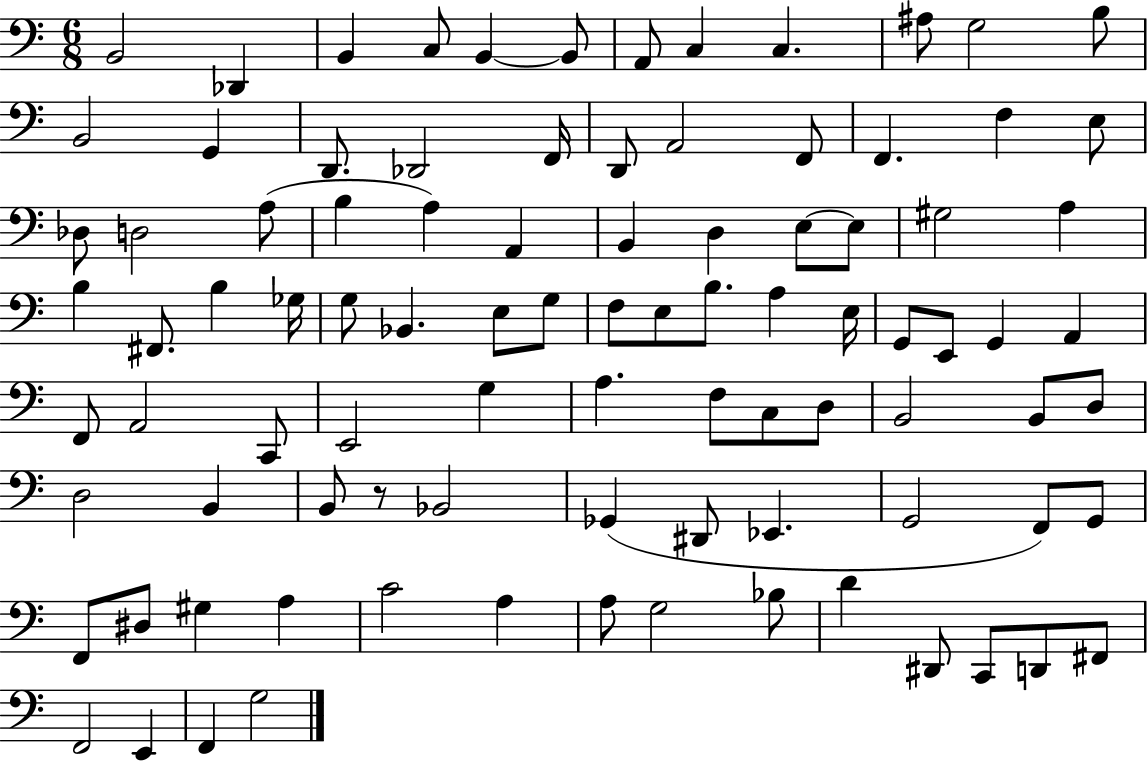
{
  \clef bass
  \numericTimeSignature
  \time 6/8
  \key c \major
  b,2 des,4 | b,4 c8 b,4~ b,8 | a,8 c4 c4. | ais8 g2 b8 | \break b,2 g,4 | d,8. des,2 f,16 | d,8 a,2 f,8 | f,4. f4 e8 | \break des8 d2 a8( | b4 a4) a,4 | b,4 d4 e8~ e8 | gis2 a4 | \break b4 fis,8. b4 ges16 | g8 bes,4. e8 g8 | f8 e8 b8. a4 e16 | g,8 e,8 g,4 a,4 | \break f,8 a,2 c,8 | e,2 g4 | a4. f8 c8 d8 | b,2 b,8 d8 | \break d2 b,4 | b,8 r8 bes,2 | ges,4( dis,8 ees,4. | g,2 f,8) g,8 | \break f,8 dis8 gis4 a4 | c'2 a4 | a8 g2 bes8 | d'4 dis,8 c,8 d,8 fis,8 | \break f,2 e,4 | f,4 g2 | \bar "|."
}